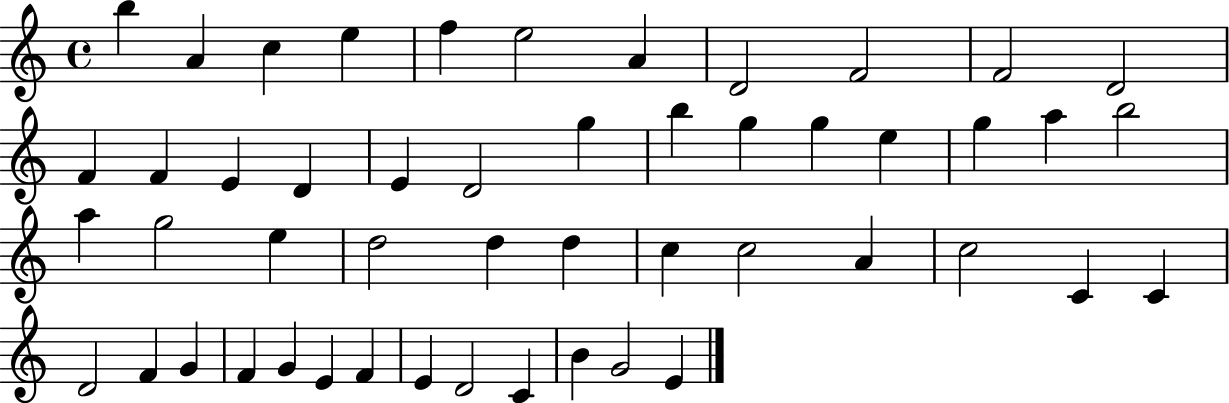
B5/q A4/q C5/q E5/q F5/q E5/h A4/q D4/h F4/h F4/h D4/h F4/q F4/q E4/q D4/q E4/q D4/h G5/q B5/q G5/q G5/q E5/q G5/q A5/q B5/h A5/q G5/h E5/q D5/h D5/q D5/q C5/q C5/h A4/q C5/h C4/q C4/q D4/h F4/q G4/q F4/q G4/q E4/q F4/q E4/q D4/h C4/q B4/q G4/h E4/q